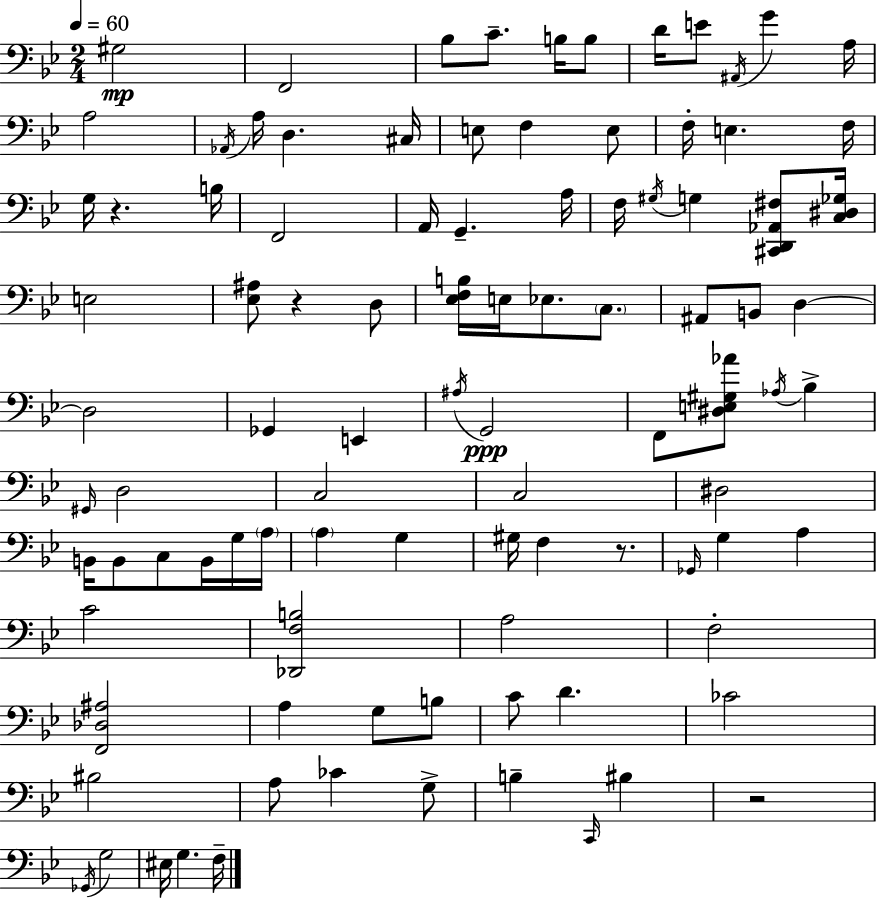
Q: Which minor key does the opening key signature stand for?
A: G minor